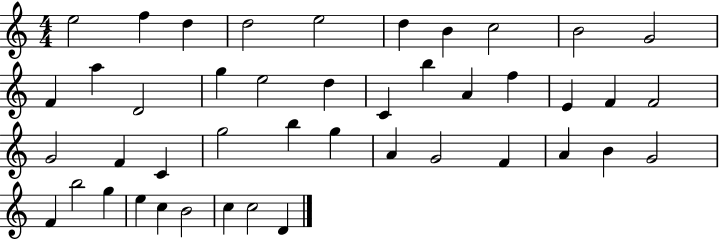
X:1
T:
M:4/4
L:1/8
K:C
e4 f2 d2 | d4 e4 | d2 B2 c4 | B4 G4 |
F2 a2 D4 | g2 e4 d2 | C2 b2 A2 f2 | E2 F2 F4 |
G4 F2 C2 | g4 b2 g2 | A2 G4 F2 | A2 B2 G4 |
F2 b4 g2 | e2 c2 B4 | c2 c4 D2 |]